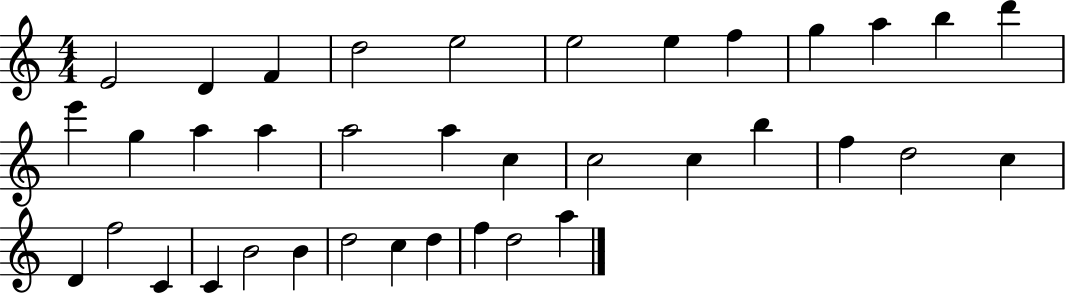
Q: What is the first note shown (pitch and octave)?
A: E4